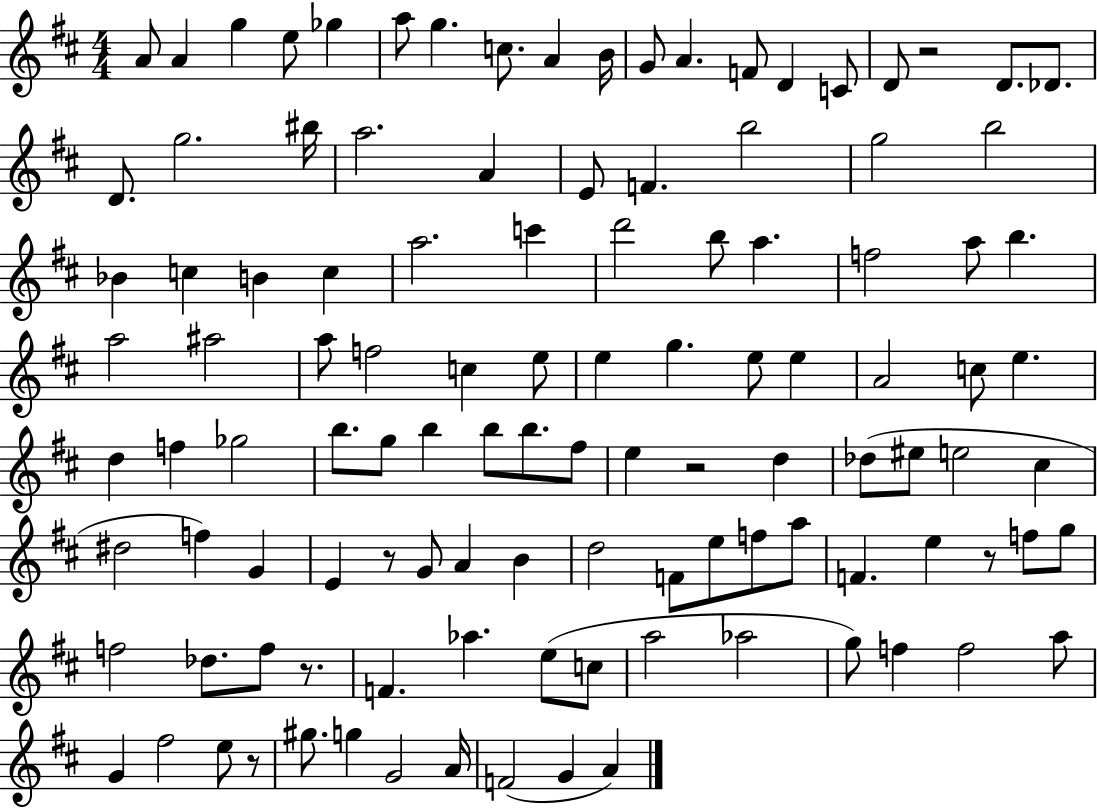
{
  \clef treble
  \numericTimeSignature
  \time 4/4
  \key d \major
  a'8 a'4 g''4 e''8 ges''4 | a''8 g''4. c''8. a'4 b'16 | g'8 a'4. f'8 d'4 c'8 | d'8 r2 d'8. des'8. | \break d'8. g''2. bis''16 | a''2. a'4 | e'8 f'4. b''2 | g''2 b''2 | \break bes'4 c''4 b'4 c''4 | a''2. c'''4 | d'''2 b''8 a''4. | f''2 a''8 b''4. | \break a''2 ais''2 | a''8 f''2 c''4 e''8 | e''4 g''4. e''8 e''4 | a'2 c''8 e''4. | \break d''4 f''4 ges''2 | b''8. g''8 b''4 b''8 b''8. fis''8 | e''4 r2 d''4 | des''8( eis''8 e''2 cis''4 | \break dis''2 f''4) g'4 | e'4 r8 g'8 a'4 b'4 | d''2 f'8 e''8 f''8 a''8 | f'4. e''4 r8 f''8 g''8 | \break f''2 des''8. f''8 r8. | f'4. aes''4. e''8( c''8 | a''2 aes''2 | g''8) f''4 f''2 a''8 | \break g'4 fis''2 e''8 r8 | gis''8. g''4 g'2 a'16 | f'2( g'4 a'4) | \bar "|."
}